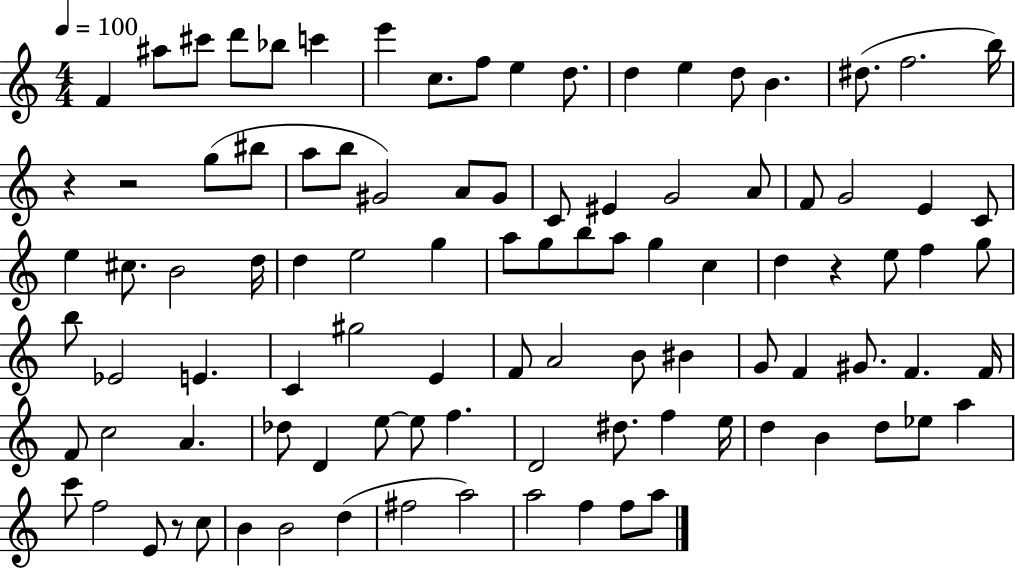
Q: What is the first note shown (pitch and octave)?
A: F4